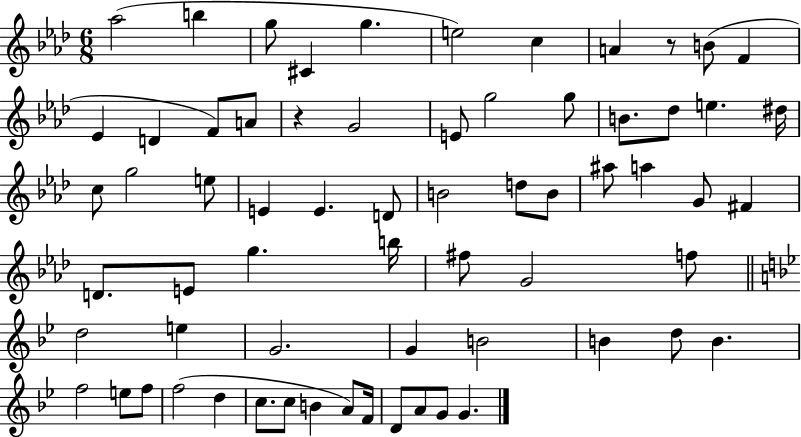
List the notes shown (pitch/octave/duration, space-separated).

Ab5/h B5/q G5/e C#4/q G5/q. E5/h C5/q A4/q R/e B4/e F4/q Eb4/q D4/q F4/e A4/e R/q G4/h E4/e G5/h G5/e B4/e. Db5/e E5/q. D#5/s C5/e G5/h E5/e E4/q E4/q. D4/e B4/h D5/e B4/e A#5/e A5/q G4/e F#4/q D4/e. E4/e G5/q. B5/s F#5/e G4/h F5/e D5/h E5/q G4/h. G4/q B4/h B4/q D5/e B4/q. F5/h E5/e F5/e F5/h D5/q C5/e. C5/e B4/q A4/e F4/s D4/e A4/e G4/e G4/q.